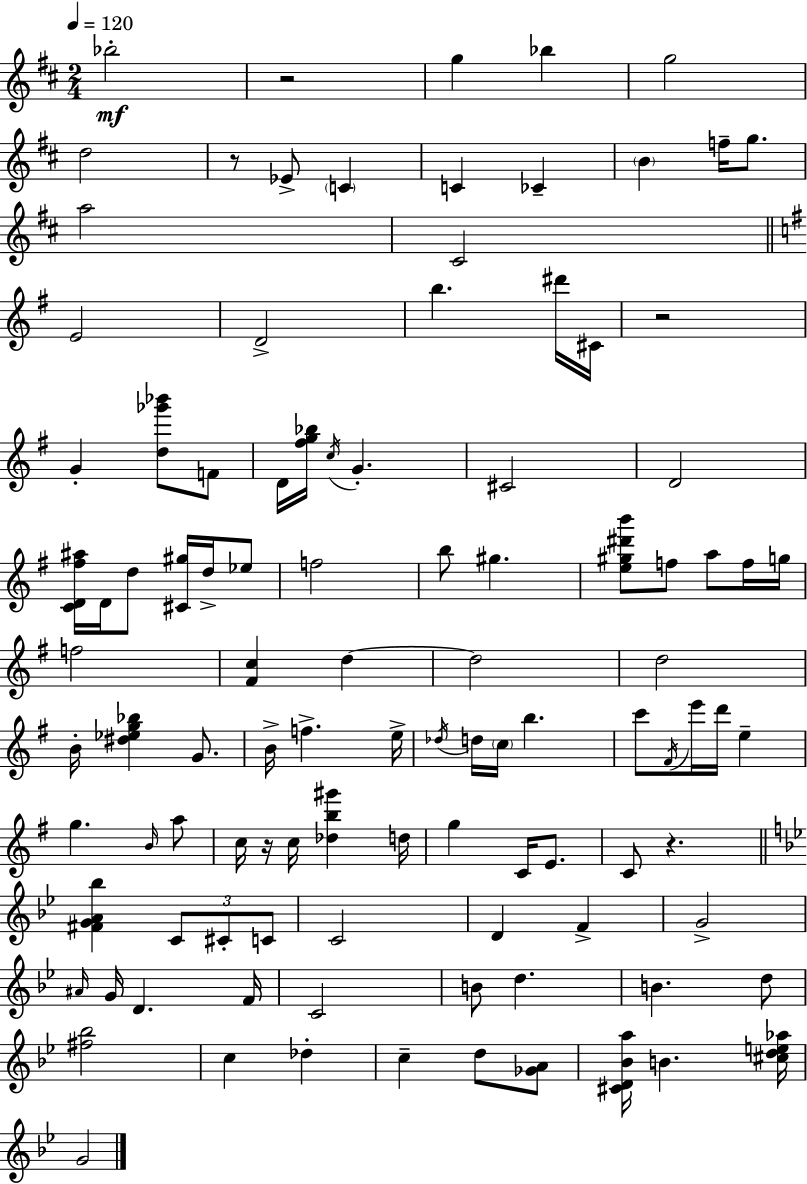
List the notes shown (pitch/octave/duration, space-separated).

Bb5/h R/h G5/q Bb5/q G5/h D5/h R/e Eb4/e C4/q C4/q Cb4/q B4/q F5/s G5/e. A5/h C#4/h E4/h D4/h B5/q. D#6/s C#4/s R/h G4/q [D5,Gb6,Bb6]/e F4/e D4/s [F#5,G5,Bb5]/s {C5/s} G4/q. C#4/h D4/h [C4,D4,F#5,A#5]/s D4/s D5/e [C#4,G#5]/s D5/s Eb5/e F5/h B5/e G#5/q. [E5,G#5,D#6,B6]/e F5/e A5/e F5/s G5/s F5/h [F#4,C5]/q D5/q D5/h D5/h B4/s [D#5,Eb5,G5,Bb5]/q G4/e. B4/s F5/q. E5/s {Db5/s} D5/s C5/s B5/q. C6/e {F#4/s} E6/s D6/s E5/q G5/q. {B4/s} A5/e C5/s R/s C5/s [Db5,B5,G#6]/q D5/s G5/q C4/s E4/e. C4/e R/q. [F#4,G4,A4,Bb5]/q 3(C4/e C#4/e C4/e) C4/h D4/q F4/q G4/h {A#4/s} G4/s D4/q. F4/s C4/h B4/e D5/q. B4/q. D5/e [F#5,Bb5]/h C5/q Db5/q C5/q D5/e [Gb4,A4]/e [C#4,D4,Bb4,A5]/s B4/q. [C#5,D5,E5,Ab5]/s G4/h